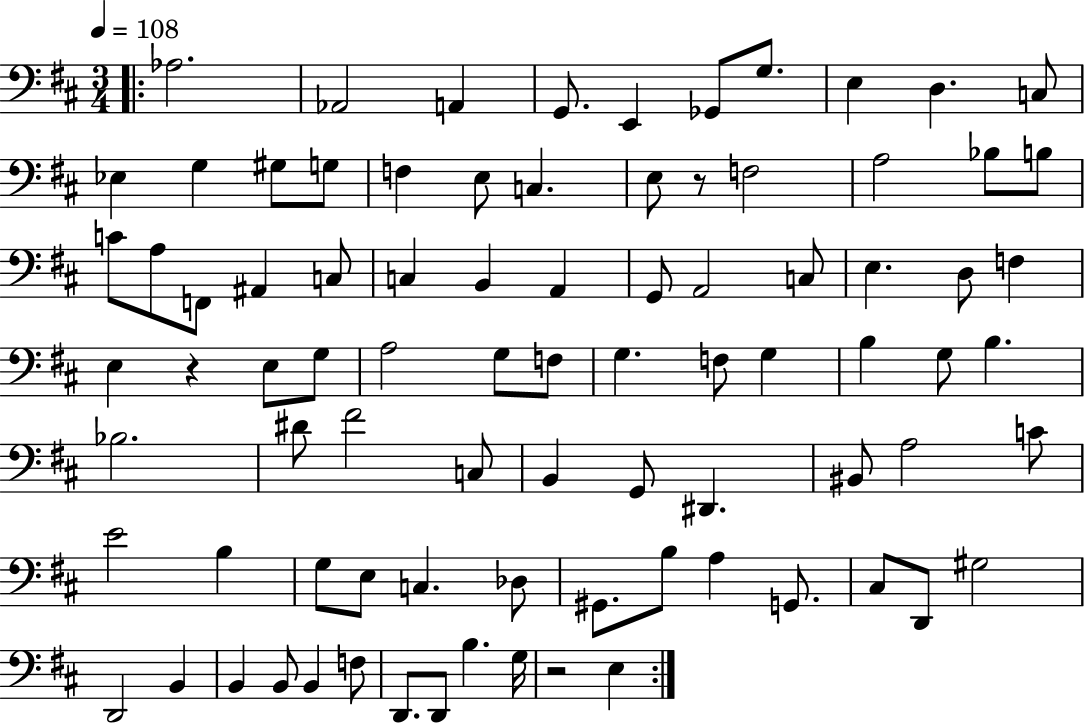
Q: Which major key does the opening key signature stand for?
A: D major